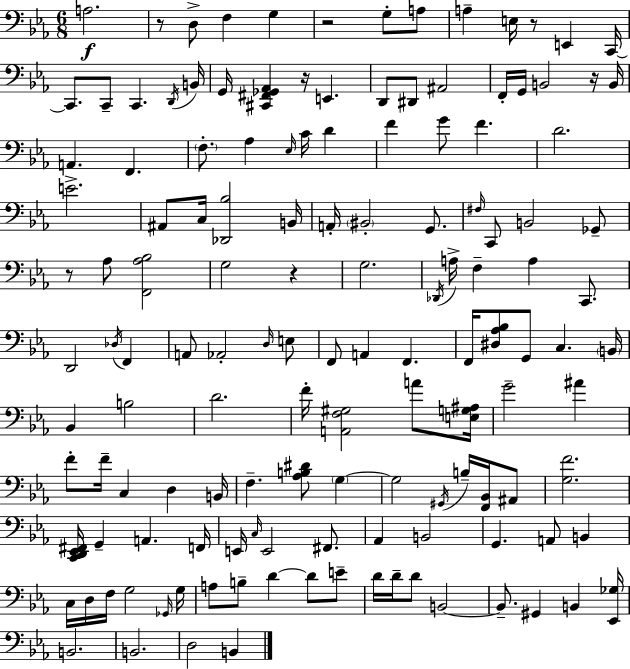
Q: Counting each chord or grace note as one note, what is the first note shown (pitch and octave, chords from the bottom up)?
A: A3